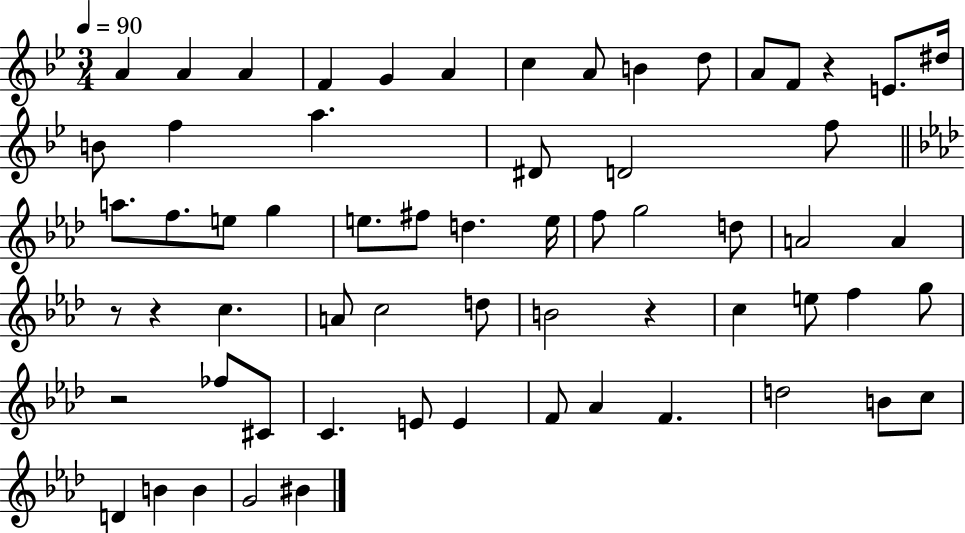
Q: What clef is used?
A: treble